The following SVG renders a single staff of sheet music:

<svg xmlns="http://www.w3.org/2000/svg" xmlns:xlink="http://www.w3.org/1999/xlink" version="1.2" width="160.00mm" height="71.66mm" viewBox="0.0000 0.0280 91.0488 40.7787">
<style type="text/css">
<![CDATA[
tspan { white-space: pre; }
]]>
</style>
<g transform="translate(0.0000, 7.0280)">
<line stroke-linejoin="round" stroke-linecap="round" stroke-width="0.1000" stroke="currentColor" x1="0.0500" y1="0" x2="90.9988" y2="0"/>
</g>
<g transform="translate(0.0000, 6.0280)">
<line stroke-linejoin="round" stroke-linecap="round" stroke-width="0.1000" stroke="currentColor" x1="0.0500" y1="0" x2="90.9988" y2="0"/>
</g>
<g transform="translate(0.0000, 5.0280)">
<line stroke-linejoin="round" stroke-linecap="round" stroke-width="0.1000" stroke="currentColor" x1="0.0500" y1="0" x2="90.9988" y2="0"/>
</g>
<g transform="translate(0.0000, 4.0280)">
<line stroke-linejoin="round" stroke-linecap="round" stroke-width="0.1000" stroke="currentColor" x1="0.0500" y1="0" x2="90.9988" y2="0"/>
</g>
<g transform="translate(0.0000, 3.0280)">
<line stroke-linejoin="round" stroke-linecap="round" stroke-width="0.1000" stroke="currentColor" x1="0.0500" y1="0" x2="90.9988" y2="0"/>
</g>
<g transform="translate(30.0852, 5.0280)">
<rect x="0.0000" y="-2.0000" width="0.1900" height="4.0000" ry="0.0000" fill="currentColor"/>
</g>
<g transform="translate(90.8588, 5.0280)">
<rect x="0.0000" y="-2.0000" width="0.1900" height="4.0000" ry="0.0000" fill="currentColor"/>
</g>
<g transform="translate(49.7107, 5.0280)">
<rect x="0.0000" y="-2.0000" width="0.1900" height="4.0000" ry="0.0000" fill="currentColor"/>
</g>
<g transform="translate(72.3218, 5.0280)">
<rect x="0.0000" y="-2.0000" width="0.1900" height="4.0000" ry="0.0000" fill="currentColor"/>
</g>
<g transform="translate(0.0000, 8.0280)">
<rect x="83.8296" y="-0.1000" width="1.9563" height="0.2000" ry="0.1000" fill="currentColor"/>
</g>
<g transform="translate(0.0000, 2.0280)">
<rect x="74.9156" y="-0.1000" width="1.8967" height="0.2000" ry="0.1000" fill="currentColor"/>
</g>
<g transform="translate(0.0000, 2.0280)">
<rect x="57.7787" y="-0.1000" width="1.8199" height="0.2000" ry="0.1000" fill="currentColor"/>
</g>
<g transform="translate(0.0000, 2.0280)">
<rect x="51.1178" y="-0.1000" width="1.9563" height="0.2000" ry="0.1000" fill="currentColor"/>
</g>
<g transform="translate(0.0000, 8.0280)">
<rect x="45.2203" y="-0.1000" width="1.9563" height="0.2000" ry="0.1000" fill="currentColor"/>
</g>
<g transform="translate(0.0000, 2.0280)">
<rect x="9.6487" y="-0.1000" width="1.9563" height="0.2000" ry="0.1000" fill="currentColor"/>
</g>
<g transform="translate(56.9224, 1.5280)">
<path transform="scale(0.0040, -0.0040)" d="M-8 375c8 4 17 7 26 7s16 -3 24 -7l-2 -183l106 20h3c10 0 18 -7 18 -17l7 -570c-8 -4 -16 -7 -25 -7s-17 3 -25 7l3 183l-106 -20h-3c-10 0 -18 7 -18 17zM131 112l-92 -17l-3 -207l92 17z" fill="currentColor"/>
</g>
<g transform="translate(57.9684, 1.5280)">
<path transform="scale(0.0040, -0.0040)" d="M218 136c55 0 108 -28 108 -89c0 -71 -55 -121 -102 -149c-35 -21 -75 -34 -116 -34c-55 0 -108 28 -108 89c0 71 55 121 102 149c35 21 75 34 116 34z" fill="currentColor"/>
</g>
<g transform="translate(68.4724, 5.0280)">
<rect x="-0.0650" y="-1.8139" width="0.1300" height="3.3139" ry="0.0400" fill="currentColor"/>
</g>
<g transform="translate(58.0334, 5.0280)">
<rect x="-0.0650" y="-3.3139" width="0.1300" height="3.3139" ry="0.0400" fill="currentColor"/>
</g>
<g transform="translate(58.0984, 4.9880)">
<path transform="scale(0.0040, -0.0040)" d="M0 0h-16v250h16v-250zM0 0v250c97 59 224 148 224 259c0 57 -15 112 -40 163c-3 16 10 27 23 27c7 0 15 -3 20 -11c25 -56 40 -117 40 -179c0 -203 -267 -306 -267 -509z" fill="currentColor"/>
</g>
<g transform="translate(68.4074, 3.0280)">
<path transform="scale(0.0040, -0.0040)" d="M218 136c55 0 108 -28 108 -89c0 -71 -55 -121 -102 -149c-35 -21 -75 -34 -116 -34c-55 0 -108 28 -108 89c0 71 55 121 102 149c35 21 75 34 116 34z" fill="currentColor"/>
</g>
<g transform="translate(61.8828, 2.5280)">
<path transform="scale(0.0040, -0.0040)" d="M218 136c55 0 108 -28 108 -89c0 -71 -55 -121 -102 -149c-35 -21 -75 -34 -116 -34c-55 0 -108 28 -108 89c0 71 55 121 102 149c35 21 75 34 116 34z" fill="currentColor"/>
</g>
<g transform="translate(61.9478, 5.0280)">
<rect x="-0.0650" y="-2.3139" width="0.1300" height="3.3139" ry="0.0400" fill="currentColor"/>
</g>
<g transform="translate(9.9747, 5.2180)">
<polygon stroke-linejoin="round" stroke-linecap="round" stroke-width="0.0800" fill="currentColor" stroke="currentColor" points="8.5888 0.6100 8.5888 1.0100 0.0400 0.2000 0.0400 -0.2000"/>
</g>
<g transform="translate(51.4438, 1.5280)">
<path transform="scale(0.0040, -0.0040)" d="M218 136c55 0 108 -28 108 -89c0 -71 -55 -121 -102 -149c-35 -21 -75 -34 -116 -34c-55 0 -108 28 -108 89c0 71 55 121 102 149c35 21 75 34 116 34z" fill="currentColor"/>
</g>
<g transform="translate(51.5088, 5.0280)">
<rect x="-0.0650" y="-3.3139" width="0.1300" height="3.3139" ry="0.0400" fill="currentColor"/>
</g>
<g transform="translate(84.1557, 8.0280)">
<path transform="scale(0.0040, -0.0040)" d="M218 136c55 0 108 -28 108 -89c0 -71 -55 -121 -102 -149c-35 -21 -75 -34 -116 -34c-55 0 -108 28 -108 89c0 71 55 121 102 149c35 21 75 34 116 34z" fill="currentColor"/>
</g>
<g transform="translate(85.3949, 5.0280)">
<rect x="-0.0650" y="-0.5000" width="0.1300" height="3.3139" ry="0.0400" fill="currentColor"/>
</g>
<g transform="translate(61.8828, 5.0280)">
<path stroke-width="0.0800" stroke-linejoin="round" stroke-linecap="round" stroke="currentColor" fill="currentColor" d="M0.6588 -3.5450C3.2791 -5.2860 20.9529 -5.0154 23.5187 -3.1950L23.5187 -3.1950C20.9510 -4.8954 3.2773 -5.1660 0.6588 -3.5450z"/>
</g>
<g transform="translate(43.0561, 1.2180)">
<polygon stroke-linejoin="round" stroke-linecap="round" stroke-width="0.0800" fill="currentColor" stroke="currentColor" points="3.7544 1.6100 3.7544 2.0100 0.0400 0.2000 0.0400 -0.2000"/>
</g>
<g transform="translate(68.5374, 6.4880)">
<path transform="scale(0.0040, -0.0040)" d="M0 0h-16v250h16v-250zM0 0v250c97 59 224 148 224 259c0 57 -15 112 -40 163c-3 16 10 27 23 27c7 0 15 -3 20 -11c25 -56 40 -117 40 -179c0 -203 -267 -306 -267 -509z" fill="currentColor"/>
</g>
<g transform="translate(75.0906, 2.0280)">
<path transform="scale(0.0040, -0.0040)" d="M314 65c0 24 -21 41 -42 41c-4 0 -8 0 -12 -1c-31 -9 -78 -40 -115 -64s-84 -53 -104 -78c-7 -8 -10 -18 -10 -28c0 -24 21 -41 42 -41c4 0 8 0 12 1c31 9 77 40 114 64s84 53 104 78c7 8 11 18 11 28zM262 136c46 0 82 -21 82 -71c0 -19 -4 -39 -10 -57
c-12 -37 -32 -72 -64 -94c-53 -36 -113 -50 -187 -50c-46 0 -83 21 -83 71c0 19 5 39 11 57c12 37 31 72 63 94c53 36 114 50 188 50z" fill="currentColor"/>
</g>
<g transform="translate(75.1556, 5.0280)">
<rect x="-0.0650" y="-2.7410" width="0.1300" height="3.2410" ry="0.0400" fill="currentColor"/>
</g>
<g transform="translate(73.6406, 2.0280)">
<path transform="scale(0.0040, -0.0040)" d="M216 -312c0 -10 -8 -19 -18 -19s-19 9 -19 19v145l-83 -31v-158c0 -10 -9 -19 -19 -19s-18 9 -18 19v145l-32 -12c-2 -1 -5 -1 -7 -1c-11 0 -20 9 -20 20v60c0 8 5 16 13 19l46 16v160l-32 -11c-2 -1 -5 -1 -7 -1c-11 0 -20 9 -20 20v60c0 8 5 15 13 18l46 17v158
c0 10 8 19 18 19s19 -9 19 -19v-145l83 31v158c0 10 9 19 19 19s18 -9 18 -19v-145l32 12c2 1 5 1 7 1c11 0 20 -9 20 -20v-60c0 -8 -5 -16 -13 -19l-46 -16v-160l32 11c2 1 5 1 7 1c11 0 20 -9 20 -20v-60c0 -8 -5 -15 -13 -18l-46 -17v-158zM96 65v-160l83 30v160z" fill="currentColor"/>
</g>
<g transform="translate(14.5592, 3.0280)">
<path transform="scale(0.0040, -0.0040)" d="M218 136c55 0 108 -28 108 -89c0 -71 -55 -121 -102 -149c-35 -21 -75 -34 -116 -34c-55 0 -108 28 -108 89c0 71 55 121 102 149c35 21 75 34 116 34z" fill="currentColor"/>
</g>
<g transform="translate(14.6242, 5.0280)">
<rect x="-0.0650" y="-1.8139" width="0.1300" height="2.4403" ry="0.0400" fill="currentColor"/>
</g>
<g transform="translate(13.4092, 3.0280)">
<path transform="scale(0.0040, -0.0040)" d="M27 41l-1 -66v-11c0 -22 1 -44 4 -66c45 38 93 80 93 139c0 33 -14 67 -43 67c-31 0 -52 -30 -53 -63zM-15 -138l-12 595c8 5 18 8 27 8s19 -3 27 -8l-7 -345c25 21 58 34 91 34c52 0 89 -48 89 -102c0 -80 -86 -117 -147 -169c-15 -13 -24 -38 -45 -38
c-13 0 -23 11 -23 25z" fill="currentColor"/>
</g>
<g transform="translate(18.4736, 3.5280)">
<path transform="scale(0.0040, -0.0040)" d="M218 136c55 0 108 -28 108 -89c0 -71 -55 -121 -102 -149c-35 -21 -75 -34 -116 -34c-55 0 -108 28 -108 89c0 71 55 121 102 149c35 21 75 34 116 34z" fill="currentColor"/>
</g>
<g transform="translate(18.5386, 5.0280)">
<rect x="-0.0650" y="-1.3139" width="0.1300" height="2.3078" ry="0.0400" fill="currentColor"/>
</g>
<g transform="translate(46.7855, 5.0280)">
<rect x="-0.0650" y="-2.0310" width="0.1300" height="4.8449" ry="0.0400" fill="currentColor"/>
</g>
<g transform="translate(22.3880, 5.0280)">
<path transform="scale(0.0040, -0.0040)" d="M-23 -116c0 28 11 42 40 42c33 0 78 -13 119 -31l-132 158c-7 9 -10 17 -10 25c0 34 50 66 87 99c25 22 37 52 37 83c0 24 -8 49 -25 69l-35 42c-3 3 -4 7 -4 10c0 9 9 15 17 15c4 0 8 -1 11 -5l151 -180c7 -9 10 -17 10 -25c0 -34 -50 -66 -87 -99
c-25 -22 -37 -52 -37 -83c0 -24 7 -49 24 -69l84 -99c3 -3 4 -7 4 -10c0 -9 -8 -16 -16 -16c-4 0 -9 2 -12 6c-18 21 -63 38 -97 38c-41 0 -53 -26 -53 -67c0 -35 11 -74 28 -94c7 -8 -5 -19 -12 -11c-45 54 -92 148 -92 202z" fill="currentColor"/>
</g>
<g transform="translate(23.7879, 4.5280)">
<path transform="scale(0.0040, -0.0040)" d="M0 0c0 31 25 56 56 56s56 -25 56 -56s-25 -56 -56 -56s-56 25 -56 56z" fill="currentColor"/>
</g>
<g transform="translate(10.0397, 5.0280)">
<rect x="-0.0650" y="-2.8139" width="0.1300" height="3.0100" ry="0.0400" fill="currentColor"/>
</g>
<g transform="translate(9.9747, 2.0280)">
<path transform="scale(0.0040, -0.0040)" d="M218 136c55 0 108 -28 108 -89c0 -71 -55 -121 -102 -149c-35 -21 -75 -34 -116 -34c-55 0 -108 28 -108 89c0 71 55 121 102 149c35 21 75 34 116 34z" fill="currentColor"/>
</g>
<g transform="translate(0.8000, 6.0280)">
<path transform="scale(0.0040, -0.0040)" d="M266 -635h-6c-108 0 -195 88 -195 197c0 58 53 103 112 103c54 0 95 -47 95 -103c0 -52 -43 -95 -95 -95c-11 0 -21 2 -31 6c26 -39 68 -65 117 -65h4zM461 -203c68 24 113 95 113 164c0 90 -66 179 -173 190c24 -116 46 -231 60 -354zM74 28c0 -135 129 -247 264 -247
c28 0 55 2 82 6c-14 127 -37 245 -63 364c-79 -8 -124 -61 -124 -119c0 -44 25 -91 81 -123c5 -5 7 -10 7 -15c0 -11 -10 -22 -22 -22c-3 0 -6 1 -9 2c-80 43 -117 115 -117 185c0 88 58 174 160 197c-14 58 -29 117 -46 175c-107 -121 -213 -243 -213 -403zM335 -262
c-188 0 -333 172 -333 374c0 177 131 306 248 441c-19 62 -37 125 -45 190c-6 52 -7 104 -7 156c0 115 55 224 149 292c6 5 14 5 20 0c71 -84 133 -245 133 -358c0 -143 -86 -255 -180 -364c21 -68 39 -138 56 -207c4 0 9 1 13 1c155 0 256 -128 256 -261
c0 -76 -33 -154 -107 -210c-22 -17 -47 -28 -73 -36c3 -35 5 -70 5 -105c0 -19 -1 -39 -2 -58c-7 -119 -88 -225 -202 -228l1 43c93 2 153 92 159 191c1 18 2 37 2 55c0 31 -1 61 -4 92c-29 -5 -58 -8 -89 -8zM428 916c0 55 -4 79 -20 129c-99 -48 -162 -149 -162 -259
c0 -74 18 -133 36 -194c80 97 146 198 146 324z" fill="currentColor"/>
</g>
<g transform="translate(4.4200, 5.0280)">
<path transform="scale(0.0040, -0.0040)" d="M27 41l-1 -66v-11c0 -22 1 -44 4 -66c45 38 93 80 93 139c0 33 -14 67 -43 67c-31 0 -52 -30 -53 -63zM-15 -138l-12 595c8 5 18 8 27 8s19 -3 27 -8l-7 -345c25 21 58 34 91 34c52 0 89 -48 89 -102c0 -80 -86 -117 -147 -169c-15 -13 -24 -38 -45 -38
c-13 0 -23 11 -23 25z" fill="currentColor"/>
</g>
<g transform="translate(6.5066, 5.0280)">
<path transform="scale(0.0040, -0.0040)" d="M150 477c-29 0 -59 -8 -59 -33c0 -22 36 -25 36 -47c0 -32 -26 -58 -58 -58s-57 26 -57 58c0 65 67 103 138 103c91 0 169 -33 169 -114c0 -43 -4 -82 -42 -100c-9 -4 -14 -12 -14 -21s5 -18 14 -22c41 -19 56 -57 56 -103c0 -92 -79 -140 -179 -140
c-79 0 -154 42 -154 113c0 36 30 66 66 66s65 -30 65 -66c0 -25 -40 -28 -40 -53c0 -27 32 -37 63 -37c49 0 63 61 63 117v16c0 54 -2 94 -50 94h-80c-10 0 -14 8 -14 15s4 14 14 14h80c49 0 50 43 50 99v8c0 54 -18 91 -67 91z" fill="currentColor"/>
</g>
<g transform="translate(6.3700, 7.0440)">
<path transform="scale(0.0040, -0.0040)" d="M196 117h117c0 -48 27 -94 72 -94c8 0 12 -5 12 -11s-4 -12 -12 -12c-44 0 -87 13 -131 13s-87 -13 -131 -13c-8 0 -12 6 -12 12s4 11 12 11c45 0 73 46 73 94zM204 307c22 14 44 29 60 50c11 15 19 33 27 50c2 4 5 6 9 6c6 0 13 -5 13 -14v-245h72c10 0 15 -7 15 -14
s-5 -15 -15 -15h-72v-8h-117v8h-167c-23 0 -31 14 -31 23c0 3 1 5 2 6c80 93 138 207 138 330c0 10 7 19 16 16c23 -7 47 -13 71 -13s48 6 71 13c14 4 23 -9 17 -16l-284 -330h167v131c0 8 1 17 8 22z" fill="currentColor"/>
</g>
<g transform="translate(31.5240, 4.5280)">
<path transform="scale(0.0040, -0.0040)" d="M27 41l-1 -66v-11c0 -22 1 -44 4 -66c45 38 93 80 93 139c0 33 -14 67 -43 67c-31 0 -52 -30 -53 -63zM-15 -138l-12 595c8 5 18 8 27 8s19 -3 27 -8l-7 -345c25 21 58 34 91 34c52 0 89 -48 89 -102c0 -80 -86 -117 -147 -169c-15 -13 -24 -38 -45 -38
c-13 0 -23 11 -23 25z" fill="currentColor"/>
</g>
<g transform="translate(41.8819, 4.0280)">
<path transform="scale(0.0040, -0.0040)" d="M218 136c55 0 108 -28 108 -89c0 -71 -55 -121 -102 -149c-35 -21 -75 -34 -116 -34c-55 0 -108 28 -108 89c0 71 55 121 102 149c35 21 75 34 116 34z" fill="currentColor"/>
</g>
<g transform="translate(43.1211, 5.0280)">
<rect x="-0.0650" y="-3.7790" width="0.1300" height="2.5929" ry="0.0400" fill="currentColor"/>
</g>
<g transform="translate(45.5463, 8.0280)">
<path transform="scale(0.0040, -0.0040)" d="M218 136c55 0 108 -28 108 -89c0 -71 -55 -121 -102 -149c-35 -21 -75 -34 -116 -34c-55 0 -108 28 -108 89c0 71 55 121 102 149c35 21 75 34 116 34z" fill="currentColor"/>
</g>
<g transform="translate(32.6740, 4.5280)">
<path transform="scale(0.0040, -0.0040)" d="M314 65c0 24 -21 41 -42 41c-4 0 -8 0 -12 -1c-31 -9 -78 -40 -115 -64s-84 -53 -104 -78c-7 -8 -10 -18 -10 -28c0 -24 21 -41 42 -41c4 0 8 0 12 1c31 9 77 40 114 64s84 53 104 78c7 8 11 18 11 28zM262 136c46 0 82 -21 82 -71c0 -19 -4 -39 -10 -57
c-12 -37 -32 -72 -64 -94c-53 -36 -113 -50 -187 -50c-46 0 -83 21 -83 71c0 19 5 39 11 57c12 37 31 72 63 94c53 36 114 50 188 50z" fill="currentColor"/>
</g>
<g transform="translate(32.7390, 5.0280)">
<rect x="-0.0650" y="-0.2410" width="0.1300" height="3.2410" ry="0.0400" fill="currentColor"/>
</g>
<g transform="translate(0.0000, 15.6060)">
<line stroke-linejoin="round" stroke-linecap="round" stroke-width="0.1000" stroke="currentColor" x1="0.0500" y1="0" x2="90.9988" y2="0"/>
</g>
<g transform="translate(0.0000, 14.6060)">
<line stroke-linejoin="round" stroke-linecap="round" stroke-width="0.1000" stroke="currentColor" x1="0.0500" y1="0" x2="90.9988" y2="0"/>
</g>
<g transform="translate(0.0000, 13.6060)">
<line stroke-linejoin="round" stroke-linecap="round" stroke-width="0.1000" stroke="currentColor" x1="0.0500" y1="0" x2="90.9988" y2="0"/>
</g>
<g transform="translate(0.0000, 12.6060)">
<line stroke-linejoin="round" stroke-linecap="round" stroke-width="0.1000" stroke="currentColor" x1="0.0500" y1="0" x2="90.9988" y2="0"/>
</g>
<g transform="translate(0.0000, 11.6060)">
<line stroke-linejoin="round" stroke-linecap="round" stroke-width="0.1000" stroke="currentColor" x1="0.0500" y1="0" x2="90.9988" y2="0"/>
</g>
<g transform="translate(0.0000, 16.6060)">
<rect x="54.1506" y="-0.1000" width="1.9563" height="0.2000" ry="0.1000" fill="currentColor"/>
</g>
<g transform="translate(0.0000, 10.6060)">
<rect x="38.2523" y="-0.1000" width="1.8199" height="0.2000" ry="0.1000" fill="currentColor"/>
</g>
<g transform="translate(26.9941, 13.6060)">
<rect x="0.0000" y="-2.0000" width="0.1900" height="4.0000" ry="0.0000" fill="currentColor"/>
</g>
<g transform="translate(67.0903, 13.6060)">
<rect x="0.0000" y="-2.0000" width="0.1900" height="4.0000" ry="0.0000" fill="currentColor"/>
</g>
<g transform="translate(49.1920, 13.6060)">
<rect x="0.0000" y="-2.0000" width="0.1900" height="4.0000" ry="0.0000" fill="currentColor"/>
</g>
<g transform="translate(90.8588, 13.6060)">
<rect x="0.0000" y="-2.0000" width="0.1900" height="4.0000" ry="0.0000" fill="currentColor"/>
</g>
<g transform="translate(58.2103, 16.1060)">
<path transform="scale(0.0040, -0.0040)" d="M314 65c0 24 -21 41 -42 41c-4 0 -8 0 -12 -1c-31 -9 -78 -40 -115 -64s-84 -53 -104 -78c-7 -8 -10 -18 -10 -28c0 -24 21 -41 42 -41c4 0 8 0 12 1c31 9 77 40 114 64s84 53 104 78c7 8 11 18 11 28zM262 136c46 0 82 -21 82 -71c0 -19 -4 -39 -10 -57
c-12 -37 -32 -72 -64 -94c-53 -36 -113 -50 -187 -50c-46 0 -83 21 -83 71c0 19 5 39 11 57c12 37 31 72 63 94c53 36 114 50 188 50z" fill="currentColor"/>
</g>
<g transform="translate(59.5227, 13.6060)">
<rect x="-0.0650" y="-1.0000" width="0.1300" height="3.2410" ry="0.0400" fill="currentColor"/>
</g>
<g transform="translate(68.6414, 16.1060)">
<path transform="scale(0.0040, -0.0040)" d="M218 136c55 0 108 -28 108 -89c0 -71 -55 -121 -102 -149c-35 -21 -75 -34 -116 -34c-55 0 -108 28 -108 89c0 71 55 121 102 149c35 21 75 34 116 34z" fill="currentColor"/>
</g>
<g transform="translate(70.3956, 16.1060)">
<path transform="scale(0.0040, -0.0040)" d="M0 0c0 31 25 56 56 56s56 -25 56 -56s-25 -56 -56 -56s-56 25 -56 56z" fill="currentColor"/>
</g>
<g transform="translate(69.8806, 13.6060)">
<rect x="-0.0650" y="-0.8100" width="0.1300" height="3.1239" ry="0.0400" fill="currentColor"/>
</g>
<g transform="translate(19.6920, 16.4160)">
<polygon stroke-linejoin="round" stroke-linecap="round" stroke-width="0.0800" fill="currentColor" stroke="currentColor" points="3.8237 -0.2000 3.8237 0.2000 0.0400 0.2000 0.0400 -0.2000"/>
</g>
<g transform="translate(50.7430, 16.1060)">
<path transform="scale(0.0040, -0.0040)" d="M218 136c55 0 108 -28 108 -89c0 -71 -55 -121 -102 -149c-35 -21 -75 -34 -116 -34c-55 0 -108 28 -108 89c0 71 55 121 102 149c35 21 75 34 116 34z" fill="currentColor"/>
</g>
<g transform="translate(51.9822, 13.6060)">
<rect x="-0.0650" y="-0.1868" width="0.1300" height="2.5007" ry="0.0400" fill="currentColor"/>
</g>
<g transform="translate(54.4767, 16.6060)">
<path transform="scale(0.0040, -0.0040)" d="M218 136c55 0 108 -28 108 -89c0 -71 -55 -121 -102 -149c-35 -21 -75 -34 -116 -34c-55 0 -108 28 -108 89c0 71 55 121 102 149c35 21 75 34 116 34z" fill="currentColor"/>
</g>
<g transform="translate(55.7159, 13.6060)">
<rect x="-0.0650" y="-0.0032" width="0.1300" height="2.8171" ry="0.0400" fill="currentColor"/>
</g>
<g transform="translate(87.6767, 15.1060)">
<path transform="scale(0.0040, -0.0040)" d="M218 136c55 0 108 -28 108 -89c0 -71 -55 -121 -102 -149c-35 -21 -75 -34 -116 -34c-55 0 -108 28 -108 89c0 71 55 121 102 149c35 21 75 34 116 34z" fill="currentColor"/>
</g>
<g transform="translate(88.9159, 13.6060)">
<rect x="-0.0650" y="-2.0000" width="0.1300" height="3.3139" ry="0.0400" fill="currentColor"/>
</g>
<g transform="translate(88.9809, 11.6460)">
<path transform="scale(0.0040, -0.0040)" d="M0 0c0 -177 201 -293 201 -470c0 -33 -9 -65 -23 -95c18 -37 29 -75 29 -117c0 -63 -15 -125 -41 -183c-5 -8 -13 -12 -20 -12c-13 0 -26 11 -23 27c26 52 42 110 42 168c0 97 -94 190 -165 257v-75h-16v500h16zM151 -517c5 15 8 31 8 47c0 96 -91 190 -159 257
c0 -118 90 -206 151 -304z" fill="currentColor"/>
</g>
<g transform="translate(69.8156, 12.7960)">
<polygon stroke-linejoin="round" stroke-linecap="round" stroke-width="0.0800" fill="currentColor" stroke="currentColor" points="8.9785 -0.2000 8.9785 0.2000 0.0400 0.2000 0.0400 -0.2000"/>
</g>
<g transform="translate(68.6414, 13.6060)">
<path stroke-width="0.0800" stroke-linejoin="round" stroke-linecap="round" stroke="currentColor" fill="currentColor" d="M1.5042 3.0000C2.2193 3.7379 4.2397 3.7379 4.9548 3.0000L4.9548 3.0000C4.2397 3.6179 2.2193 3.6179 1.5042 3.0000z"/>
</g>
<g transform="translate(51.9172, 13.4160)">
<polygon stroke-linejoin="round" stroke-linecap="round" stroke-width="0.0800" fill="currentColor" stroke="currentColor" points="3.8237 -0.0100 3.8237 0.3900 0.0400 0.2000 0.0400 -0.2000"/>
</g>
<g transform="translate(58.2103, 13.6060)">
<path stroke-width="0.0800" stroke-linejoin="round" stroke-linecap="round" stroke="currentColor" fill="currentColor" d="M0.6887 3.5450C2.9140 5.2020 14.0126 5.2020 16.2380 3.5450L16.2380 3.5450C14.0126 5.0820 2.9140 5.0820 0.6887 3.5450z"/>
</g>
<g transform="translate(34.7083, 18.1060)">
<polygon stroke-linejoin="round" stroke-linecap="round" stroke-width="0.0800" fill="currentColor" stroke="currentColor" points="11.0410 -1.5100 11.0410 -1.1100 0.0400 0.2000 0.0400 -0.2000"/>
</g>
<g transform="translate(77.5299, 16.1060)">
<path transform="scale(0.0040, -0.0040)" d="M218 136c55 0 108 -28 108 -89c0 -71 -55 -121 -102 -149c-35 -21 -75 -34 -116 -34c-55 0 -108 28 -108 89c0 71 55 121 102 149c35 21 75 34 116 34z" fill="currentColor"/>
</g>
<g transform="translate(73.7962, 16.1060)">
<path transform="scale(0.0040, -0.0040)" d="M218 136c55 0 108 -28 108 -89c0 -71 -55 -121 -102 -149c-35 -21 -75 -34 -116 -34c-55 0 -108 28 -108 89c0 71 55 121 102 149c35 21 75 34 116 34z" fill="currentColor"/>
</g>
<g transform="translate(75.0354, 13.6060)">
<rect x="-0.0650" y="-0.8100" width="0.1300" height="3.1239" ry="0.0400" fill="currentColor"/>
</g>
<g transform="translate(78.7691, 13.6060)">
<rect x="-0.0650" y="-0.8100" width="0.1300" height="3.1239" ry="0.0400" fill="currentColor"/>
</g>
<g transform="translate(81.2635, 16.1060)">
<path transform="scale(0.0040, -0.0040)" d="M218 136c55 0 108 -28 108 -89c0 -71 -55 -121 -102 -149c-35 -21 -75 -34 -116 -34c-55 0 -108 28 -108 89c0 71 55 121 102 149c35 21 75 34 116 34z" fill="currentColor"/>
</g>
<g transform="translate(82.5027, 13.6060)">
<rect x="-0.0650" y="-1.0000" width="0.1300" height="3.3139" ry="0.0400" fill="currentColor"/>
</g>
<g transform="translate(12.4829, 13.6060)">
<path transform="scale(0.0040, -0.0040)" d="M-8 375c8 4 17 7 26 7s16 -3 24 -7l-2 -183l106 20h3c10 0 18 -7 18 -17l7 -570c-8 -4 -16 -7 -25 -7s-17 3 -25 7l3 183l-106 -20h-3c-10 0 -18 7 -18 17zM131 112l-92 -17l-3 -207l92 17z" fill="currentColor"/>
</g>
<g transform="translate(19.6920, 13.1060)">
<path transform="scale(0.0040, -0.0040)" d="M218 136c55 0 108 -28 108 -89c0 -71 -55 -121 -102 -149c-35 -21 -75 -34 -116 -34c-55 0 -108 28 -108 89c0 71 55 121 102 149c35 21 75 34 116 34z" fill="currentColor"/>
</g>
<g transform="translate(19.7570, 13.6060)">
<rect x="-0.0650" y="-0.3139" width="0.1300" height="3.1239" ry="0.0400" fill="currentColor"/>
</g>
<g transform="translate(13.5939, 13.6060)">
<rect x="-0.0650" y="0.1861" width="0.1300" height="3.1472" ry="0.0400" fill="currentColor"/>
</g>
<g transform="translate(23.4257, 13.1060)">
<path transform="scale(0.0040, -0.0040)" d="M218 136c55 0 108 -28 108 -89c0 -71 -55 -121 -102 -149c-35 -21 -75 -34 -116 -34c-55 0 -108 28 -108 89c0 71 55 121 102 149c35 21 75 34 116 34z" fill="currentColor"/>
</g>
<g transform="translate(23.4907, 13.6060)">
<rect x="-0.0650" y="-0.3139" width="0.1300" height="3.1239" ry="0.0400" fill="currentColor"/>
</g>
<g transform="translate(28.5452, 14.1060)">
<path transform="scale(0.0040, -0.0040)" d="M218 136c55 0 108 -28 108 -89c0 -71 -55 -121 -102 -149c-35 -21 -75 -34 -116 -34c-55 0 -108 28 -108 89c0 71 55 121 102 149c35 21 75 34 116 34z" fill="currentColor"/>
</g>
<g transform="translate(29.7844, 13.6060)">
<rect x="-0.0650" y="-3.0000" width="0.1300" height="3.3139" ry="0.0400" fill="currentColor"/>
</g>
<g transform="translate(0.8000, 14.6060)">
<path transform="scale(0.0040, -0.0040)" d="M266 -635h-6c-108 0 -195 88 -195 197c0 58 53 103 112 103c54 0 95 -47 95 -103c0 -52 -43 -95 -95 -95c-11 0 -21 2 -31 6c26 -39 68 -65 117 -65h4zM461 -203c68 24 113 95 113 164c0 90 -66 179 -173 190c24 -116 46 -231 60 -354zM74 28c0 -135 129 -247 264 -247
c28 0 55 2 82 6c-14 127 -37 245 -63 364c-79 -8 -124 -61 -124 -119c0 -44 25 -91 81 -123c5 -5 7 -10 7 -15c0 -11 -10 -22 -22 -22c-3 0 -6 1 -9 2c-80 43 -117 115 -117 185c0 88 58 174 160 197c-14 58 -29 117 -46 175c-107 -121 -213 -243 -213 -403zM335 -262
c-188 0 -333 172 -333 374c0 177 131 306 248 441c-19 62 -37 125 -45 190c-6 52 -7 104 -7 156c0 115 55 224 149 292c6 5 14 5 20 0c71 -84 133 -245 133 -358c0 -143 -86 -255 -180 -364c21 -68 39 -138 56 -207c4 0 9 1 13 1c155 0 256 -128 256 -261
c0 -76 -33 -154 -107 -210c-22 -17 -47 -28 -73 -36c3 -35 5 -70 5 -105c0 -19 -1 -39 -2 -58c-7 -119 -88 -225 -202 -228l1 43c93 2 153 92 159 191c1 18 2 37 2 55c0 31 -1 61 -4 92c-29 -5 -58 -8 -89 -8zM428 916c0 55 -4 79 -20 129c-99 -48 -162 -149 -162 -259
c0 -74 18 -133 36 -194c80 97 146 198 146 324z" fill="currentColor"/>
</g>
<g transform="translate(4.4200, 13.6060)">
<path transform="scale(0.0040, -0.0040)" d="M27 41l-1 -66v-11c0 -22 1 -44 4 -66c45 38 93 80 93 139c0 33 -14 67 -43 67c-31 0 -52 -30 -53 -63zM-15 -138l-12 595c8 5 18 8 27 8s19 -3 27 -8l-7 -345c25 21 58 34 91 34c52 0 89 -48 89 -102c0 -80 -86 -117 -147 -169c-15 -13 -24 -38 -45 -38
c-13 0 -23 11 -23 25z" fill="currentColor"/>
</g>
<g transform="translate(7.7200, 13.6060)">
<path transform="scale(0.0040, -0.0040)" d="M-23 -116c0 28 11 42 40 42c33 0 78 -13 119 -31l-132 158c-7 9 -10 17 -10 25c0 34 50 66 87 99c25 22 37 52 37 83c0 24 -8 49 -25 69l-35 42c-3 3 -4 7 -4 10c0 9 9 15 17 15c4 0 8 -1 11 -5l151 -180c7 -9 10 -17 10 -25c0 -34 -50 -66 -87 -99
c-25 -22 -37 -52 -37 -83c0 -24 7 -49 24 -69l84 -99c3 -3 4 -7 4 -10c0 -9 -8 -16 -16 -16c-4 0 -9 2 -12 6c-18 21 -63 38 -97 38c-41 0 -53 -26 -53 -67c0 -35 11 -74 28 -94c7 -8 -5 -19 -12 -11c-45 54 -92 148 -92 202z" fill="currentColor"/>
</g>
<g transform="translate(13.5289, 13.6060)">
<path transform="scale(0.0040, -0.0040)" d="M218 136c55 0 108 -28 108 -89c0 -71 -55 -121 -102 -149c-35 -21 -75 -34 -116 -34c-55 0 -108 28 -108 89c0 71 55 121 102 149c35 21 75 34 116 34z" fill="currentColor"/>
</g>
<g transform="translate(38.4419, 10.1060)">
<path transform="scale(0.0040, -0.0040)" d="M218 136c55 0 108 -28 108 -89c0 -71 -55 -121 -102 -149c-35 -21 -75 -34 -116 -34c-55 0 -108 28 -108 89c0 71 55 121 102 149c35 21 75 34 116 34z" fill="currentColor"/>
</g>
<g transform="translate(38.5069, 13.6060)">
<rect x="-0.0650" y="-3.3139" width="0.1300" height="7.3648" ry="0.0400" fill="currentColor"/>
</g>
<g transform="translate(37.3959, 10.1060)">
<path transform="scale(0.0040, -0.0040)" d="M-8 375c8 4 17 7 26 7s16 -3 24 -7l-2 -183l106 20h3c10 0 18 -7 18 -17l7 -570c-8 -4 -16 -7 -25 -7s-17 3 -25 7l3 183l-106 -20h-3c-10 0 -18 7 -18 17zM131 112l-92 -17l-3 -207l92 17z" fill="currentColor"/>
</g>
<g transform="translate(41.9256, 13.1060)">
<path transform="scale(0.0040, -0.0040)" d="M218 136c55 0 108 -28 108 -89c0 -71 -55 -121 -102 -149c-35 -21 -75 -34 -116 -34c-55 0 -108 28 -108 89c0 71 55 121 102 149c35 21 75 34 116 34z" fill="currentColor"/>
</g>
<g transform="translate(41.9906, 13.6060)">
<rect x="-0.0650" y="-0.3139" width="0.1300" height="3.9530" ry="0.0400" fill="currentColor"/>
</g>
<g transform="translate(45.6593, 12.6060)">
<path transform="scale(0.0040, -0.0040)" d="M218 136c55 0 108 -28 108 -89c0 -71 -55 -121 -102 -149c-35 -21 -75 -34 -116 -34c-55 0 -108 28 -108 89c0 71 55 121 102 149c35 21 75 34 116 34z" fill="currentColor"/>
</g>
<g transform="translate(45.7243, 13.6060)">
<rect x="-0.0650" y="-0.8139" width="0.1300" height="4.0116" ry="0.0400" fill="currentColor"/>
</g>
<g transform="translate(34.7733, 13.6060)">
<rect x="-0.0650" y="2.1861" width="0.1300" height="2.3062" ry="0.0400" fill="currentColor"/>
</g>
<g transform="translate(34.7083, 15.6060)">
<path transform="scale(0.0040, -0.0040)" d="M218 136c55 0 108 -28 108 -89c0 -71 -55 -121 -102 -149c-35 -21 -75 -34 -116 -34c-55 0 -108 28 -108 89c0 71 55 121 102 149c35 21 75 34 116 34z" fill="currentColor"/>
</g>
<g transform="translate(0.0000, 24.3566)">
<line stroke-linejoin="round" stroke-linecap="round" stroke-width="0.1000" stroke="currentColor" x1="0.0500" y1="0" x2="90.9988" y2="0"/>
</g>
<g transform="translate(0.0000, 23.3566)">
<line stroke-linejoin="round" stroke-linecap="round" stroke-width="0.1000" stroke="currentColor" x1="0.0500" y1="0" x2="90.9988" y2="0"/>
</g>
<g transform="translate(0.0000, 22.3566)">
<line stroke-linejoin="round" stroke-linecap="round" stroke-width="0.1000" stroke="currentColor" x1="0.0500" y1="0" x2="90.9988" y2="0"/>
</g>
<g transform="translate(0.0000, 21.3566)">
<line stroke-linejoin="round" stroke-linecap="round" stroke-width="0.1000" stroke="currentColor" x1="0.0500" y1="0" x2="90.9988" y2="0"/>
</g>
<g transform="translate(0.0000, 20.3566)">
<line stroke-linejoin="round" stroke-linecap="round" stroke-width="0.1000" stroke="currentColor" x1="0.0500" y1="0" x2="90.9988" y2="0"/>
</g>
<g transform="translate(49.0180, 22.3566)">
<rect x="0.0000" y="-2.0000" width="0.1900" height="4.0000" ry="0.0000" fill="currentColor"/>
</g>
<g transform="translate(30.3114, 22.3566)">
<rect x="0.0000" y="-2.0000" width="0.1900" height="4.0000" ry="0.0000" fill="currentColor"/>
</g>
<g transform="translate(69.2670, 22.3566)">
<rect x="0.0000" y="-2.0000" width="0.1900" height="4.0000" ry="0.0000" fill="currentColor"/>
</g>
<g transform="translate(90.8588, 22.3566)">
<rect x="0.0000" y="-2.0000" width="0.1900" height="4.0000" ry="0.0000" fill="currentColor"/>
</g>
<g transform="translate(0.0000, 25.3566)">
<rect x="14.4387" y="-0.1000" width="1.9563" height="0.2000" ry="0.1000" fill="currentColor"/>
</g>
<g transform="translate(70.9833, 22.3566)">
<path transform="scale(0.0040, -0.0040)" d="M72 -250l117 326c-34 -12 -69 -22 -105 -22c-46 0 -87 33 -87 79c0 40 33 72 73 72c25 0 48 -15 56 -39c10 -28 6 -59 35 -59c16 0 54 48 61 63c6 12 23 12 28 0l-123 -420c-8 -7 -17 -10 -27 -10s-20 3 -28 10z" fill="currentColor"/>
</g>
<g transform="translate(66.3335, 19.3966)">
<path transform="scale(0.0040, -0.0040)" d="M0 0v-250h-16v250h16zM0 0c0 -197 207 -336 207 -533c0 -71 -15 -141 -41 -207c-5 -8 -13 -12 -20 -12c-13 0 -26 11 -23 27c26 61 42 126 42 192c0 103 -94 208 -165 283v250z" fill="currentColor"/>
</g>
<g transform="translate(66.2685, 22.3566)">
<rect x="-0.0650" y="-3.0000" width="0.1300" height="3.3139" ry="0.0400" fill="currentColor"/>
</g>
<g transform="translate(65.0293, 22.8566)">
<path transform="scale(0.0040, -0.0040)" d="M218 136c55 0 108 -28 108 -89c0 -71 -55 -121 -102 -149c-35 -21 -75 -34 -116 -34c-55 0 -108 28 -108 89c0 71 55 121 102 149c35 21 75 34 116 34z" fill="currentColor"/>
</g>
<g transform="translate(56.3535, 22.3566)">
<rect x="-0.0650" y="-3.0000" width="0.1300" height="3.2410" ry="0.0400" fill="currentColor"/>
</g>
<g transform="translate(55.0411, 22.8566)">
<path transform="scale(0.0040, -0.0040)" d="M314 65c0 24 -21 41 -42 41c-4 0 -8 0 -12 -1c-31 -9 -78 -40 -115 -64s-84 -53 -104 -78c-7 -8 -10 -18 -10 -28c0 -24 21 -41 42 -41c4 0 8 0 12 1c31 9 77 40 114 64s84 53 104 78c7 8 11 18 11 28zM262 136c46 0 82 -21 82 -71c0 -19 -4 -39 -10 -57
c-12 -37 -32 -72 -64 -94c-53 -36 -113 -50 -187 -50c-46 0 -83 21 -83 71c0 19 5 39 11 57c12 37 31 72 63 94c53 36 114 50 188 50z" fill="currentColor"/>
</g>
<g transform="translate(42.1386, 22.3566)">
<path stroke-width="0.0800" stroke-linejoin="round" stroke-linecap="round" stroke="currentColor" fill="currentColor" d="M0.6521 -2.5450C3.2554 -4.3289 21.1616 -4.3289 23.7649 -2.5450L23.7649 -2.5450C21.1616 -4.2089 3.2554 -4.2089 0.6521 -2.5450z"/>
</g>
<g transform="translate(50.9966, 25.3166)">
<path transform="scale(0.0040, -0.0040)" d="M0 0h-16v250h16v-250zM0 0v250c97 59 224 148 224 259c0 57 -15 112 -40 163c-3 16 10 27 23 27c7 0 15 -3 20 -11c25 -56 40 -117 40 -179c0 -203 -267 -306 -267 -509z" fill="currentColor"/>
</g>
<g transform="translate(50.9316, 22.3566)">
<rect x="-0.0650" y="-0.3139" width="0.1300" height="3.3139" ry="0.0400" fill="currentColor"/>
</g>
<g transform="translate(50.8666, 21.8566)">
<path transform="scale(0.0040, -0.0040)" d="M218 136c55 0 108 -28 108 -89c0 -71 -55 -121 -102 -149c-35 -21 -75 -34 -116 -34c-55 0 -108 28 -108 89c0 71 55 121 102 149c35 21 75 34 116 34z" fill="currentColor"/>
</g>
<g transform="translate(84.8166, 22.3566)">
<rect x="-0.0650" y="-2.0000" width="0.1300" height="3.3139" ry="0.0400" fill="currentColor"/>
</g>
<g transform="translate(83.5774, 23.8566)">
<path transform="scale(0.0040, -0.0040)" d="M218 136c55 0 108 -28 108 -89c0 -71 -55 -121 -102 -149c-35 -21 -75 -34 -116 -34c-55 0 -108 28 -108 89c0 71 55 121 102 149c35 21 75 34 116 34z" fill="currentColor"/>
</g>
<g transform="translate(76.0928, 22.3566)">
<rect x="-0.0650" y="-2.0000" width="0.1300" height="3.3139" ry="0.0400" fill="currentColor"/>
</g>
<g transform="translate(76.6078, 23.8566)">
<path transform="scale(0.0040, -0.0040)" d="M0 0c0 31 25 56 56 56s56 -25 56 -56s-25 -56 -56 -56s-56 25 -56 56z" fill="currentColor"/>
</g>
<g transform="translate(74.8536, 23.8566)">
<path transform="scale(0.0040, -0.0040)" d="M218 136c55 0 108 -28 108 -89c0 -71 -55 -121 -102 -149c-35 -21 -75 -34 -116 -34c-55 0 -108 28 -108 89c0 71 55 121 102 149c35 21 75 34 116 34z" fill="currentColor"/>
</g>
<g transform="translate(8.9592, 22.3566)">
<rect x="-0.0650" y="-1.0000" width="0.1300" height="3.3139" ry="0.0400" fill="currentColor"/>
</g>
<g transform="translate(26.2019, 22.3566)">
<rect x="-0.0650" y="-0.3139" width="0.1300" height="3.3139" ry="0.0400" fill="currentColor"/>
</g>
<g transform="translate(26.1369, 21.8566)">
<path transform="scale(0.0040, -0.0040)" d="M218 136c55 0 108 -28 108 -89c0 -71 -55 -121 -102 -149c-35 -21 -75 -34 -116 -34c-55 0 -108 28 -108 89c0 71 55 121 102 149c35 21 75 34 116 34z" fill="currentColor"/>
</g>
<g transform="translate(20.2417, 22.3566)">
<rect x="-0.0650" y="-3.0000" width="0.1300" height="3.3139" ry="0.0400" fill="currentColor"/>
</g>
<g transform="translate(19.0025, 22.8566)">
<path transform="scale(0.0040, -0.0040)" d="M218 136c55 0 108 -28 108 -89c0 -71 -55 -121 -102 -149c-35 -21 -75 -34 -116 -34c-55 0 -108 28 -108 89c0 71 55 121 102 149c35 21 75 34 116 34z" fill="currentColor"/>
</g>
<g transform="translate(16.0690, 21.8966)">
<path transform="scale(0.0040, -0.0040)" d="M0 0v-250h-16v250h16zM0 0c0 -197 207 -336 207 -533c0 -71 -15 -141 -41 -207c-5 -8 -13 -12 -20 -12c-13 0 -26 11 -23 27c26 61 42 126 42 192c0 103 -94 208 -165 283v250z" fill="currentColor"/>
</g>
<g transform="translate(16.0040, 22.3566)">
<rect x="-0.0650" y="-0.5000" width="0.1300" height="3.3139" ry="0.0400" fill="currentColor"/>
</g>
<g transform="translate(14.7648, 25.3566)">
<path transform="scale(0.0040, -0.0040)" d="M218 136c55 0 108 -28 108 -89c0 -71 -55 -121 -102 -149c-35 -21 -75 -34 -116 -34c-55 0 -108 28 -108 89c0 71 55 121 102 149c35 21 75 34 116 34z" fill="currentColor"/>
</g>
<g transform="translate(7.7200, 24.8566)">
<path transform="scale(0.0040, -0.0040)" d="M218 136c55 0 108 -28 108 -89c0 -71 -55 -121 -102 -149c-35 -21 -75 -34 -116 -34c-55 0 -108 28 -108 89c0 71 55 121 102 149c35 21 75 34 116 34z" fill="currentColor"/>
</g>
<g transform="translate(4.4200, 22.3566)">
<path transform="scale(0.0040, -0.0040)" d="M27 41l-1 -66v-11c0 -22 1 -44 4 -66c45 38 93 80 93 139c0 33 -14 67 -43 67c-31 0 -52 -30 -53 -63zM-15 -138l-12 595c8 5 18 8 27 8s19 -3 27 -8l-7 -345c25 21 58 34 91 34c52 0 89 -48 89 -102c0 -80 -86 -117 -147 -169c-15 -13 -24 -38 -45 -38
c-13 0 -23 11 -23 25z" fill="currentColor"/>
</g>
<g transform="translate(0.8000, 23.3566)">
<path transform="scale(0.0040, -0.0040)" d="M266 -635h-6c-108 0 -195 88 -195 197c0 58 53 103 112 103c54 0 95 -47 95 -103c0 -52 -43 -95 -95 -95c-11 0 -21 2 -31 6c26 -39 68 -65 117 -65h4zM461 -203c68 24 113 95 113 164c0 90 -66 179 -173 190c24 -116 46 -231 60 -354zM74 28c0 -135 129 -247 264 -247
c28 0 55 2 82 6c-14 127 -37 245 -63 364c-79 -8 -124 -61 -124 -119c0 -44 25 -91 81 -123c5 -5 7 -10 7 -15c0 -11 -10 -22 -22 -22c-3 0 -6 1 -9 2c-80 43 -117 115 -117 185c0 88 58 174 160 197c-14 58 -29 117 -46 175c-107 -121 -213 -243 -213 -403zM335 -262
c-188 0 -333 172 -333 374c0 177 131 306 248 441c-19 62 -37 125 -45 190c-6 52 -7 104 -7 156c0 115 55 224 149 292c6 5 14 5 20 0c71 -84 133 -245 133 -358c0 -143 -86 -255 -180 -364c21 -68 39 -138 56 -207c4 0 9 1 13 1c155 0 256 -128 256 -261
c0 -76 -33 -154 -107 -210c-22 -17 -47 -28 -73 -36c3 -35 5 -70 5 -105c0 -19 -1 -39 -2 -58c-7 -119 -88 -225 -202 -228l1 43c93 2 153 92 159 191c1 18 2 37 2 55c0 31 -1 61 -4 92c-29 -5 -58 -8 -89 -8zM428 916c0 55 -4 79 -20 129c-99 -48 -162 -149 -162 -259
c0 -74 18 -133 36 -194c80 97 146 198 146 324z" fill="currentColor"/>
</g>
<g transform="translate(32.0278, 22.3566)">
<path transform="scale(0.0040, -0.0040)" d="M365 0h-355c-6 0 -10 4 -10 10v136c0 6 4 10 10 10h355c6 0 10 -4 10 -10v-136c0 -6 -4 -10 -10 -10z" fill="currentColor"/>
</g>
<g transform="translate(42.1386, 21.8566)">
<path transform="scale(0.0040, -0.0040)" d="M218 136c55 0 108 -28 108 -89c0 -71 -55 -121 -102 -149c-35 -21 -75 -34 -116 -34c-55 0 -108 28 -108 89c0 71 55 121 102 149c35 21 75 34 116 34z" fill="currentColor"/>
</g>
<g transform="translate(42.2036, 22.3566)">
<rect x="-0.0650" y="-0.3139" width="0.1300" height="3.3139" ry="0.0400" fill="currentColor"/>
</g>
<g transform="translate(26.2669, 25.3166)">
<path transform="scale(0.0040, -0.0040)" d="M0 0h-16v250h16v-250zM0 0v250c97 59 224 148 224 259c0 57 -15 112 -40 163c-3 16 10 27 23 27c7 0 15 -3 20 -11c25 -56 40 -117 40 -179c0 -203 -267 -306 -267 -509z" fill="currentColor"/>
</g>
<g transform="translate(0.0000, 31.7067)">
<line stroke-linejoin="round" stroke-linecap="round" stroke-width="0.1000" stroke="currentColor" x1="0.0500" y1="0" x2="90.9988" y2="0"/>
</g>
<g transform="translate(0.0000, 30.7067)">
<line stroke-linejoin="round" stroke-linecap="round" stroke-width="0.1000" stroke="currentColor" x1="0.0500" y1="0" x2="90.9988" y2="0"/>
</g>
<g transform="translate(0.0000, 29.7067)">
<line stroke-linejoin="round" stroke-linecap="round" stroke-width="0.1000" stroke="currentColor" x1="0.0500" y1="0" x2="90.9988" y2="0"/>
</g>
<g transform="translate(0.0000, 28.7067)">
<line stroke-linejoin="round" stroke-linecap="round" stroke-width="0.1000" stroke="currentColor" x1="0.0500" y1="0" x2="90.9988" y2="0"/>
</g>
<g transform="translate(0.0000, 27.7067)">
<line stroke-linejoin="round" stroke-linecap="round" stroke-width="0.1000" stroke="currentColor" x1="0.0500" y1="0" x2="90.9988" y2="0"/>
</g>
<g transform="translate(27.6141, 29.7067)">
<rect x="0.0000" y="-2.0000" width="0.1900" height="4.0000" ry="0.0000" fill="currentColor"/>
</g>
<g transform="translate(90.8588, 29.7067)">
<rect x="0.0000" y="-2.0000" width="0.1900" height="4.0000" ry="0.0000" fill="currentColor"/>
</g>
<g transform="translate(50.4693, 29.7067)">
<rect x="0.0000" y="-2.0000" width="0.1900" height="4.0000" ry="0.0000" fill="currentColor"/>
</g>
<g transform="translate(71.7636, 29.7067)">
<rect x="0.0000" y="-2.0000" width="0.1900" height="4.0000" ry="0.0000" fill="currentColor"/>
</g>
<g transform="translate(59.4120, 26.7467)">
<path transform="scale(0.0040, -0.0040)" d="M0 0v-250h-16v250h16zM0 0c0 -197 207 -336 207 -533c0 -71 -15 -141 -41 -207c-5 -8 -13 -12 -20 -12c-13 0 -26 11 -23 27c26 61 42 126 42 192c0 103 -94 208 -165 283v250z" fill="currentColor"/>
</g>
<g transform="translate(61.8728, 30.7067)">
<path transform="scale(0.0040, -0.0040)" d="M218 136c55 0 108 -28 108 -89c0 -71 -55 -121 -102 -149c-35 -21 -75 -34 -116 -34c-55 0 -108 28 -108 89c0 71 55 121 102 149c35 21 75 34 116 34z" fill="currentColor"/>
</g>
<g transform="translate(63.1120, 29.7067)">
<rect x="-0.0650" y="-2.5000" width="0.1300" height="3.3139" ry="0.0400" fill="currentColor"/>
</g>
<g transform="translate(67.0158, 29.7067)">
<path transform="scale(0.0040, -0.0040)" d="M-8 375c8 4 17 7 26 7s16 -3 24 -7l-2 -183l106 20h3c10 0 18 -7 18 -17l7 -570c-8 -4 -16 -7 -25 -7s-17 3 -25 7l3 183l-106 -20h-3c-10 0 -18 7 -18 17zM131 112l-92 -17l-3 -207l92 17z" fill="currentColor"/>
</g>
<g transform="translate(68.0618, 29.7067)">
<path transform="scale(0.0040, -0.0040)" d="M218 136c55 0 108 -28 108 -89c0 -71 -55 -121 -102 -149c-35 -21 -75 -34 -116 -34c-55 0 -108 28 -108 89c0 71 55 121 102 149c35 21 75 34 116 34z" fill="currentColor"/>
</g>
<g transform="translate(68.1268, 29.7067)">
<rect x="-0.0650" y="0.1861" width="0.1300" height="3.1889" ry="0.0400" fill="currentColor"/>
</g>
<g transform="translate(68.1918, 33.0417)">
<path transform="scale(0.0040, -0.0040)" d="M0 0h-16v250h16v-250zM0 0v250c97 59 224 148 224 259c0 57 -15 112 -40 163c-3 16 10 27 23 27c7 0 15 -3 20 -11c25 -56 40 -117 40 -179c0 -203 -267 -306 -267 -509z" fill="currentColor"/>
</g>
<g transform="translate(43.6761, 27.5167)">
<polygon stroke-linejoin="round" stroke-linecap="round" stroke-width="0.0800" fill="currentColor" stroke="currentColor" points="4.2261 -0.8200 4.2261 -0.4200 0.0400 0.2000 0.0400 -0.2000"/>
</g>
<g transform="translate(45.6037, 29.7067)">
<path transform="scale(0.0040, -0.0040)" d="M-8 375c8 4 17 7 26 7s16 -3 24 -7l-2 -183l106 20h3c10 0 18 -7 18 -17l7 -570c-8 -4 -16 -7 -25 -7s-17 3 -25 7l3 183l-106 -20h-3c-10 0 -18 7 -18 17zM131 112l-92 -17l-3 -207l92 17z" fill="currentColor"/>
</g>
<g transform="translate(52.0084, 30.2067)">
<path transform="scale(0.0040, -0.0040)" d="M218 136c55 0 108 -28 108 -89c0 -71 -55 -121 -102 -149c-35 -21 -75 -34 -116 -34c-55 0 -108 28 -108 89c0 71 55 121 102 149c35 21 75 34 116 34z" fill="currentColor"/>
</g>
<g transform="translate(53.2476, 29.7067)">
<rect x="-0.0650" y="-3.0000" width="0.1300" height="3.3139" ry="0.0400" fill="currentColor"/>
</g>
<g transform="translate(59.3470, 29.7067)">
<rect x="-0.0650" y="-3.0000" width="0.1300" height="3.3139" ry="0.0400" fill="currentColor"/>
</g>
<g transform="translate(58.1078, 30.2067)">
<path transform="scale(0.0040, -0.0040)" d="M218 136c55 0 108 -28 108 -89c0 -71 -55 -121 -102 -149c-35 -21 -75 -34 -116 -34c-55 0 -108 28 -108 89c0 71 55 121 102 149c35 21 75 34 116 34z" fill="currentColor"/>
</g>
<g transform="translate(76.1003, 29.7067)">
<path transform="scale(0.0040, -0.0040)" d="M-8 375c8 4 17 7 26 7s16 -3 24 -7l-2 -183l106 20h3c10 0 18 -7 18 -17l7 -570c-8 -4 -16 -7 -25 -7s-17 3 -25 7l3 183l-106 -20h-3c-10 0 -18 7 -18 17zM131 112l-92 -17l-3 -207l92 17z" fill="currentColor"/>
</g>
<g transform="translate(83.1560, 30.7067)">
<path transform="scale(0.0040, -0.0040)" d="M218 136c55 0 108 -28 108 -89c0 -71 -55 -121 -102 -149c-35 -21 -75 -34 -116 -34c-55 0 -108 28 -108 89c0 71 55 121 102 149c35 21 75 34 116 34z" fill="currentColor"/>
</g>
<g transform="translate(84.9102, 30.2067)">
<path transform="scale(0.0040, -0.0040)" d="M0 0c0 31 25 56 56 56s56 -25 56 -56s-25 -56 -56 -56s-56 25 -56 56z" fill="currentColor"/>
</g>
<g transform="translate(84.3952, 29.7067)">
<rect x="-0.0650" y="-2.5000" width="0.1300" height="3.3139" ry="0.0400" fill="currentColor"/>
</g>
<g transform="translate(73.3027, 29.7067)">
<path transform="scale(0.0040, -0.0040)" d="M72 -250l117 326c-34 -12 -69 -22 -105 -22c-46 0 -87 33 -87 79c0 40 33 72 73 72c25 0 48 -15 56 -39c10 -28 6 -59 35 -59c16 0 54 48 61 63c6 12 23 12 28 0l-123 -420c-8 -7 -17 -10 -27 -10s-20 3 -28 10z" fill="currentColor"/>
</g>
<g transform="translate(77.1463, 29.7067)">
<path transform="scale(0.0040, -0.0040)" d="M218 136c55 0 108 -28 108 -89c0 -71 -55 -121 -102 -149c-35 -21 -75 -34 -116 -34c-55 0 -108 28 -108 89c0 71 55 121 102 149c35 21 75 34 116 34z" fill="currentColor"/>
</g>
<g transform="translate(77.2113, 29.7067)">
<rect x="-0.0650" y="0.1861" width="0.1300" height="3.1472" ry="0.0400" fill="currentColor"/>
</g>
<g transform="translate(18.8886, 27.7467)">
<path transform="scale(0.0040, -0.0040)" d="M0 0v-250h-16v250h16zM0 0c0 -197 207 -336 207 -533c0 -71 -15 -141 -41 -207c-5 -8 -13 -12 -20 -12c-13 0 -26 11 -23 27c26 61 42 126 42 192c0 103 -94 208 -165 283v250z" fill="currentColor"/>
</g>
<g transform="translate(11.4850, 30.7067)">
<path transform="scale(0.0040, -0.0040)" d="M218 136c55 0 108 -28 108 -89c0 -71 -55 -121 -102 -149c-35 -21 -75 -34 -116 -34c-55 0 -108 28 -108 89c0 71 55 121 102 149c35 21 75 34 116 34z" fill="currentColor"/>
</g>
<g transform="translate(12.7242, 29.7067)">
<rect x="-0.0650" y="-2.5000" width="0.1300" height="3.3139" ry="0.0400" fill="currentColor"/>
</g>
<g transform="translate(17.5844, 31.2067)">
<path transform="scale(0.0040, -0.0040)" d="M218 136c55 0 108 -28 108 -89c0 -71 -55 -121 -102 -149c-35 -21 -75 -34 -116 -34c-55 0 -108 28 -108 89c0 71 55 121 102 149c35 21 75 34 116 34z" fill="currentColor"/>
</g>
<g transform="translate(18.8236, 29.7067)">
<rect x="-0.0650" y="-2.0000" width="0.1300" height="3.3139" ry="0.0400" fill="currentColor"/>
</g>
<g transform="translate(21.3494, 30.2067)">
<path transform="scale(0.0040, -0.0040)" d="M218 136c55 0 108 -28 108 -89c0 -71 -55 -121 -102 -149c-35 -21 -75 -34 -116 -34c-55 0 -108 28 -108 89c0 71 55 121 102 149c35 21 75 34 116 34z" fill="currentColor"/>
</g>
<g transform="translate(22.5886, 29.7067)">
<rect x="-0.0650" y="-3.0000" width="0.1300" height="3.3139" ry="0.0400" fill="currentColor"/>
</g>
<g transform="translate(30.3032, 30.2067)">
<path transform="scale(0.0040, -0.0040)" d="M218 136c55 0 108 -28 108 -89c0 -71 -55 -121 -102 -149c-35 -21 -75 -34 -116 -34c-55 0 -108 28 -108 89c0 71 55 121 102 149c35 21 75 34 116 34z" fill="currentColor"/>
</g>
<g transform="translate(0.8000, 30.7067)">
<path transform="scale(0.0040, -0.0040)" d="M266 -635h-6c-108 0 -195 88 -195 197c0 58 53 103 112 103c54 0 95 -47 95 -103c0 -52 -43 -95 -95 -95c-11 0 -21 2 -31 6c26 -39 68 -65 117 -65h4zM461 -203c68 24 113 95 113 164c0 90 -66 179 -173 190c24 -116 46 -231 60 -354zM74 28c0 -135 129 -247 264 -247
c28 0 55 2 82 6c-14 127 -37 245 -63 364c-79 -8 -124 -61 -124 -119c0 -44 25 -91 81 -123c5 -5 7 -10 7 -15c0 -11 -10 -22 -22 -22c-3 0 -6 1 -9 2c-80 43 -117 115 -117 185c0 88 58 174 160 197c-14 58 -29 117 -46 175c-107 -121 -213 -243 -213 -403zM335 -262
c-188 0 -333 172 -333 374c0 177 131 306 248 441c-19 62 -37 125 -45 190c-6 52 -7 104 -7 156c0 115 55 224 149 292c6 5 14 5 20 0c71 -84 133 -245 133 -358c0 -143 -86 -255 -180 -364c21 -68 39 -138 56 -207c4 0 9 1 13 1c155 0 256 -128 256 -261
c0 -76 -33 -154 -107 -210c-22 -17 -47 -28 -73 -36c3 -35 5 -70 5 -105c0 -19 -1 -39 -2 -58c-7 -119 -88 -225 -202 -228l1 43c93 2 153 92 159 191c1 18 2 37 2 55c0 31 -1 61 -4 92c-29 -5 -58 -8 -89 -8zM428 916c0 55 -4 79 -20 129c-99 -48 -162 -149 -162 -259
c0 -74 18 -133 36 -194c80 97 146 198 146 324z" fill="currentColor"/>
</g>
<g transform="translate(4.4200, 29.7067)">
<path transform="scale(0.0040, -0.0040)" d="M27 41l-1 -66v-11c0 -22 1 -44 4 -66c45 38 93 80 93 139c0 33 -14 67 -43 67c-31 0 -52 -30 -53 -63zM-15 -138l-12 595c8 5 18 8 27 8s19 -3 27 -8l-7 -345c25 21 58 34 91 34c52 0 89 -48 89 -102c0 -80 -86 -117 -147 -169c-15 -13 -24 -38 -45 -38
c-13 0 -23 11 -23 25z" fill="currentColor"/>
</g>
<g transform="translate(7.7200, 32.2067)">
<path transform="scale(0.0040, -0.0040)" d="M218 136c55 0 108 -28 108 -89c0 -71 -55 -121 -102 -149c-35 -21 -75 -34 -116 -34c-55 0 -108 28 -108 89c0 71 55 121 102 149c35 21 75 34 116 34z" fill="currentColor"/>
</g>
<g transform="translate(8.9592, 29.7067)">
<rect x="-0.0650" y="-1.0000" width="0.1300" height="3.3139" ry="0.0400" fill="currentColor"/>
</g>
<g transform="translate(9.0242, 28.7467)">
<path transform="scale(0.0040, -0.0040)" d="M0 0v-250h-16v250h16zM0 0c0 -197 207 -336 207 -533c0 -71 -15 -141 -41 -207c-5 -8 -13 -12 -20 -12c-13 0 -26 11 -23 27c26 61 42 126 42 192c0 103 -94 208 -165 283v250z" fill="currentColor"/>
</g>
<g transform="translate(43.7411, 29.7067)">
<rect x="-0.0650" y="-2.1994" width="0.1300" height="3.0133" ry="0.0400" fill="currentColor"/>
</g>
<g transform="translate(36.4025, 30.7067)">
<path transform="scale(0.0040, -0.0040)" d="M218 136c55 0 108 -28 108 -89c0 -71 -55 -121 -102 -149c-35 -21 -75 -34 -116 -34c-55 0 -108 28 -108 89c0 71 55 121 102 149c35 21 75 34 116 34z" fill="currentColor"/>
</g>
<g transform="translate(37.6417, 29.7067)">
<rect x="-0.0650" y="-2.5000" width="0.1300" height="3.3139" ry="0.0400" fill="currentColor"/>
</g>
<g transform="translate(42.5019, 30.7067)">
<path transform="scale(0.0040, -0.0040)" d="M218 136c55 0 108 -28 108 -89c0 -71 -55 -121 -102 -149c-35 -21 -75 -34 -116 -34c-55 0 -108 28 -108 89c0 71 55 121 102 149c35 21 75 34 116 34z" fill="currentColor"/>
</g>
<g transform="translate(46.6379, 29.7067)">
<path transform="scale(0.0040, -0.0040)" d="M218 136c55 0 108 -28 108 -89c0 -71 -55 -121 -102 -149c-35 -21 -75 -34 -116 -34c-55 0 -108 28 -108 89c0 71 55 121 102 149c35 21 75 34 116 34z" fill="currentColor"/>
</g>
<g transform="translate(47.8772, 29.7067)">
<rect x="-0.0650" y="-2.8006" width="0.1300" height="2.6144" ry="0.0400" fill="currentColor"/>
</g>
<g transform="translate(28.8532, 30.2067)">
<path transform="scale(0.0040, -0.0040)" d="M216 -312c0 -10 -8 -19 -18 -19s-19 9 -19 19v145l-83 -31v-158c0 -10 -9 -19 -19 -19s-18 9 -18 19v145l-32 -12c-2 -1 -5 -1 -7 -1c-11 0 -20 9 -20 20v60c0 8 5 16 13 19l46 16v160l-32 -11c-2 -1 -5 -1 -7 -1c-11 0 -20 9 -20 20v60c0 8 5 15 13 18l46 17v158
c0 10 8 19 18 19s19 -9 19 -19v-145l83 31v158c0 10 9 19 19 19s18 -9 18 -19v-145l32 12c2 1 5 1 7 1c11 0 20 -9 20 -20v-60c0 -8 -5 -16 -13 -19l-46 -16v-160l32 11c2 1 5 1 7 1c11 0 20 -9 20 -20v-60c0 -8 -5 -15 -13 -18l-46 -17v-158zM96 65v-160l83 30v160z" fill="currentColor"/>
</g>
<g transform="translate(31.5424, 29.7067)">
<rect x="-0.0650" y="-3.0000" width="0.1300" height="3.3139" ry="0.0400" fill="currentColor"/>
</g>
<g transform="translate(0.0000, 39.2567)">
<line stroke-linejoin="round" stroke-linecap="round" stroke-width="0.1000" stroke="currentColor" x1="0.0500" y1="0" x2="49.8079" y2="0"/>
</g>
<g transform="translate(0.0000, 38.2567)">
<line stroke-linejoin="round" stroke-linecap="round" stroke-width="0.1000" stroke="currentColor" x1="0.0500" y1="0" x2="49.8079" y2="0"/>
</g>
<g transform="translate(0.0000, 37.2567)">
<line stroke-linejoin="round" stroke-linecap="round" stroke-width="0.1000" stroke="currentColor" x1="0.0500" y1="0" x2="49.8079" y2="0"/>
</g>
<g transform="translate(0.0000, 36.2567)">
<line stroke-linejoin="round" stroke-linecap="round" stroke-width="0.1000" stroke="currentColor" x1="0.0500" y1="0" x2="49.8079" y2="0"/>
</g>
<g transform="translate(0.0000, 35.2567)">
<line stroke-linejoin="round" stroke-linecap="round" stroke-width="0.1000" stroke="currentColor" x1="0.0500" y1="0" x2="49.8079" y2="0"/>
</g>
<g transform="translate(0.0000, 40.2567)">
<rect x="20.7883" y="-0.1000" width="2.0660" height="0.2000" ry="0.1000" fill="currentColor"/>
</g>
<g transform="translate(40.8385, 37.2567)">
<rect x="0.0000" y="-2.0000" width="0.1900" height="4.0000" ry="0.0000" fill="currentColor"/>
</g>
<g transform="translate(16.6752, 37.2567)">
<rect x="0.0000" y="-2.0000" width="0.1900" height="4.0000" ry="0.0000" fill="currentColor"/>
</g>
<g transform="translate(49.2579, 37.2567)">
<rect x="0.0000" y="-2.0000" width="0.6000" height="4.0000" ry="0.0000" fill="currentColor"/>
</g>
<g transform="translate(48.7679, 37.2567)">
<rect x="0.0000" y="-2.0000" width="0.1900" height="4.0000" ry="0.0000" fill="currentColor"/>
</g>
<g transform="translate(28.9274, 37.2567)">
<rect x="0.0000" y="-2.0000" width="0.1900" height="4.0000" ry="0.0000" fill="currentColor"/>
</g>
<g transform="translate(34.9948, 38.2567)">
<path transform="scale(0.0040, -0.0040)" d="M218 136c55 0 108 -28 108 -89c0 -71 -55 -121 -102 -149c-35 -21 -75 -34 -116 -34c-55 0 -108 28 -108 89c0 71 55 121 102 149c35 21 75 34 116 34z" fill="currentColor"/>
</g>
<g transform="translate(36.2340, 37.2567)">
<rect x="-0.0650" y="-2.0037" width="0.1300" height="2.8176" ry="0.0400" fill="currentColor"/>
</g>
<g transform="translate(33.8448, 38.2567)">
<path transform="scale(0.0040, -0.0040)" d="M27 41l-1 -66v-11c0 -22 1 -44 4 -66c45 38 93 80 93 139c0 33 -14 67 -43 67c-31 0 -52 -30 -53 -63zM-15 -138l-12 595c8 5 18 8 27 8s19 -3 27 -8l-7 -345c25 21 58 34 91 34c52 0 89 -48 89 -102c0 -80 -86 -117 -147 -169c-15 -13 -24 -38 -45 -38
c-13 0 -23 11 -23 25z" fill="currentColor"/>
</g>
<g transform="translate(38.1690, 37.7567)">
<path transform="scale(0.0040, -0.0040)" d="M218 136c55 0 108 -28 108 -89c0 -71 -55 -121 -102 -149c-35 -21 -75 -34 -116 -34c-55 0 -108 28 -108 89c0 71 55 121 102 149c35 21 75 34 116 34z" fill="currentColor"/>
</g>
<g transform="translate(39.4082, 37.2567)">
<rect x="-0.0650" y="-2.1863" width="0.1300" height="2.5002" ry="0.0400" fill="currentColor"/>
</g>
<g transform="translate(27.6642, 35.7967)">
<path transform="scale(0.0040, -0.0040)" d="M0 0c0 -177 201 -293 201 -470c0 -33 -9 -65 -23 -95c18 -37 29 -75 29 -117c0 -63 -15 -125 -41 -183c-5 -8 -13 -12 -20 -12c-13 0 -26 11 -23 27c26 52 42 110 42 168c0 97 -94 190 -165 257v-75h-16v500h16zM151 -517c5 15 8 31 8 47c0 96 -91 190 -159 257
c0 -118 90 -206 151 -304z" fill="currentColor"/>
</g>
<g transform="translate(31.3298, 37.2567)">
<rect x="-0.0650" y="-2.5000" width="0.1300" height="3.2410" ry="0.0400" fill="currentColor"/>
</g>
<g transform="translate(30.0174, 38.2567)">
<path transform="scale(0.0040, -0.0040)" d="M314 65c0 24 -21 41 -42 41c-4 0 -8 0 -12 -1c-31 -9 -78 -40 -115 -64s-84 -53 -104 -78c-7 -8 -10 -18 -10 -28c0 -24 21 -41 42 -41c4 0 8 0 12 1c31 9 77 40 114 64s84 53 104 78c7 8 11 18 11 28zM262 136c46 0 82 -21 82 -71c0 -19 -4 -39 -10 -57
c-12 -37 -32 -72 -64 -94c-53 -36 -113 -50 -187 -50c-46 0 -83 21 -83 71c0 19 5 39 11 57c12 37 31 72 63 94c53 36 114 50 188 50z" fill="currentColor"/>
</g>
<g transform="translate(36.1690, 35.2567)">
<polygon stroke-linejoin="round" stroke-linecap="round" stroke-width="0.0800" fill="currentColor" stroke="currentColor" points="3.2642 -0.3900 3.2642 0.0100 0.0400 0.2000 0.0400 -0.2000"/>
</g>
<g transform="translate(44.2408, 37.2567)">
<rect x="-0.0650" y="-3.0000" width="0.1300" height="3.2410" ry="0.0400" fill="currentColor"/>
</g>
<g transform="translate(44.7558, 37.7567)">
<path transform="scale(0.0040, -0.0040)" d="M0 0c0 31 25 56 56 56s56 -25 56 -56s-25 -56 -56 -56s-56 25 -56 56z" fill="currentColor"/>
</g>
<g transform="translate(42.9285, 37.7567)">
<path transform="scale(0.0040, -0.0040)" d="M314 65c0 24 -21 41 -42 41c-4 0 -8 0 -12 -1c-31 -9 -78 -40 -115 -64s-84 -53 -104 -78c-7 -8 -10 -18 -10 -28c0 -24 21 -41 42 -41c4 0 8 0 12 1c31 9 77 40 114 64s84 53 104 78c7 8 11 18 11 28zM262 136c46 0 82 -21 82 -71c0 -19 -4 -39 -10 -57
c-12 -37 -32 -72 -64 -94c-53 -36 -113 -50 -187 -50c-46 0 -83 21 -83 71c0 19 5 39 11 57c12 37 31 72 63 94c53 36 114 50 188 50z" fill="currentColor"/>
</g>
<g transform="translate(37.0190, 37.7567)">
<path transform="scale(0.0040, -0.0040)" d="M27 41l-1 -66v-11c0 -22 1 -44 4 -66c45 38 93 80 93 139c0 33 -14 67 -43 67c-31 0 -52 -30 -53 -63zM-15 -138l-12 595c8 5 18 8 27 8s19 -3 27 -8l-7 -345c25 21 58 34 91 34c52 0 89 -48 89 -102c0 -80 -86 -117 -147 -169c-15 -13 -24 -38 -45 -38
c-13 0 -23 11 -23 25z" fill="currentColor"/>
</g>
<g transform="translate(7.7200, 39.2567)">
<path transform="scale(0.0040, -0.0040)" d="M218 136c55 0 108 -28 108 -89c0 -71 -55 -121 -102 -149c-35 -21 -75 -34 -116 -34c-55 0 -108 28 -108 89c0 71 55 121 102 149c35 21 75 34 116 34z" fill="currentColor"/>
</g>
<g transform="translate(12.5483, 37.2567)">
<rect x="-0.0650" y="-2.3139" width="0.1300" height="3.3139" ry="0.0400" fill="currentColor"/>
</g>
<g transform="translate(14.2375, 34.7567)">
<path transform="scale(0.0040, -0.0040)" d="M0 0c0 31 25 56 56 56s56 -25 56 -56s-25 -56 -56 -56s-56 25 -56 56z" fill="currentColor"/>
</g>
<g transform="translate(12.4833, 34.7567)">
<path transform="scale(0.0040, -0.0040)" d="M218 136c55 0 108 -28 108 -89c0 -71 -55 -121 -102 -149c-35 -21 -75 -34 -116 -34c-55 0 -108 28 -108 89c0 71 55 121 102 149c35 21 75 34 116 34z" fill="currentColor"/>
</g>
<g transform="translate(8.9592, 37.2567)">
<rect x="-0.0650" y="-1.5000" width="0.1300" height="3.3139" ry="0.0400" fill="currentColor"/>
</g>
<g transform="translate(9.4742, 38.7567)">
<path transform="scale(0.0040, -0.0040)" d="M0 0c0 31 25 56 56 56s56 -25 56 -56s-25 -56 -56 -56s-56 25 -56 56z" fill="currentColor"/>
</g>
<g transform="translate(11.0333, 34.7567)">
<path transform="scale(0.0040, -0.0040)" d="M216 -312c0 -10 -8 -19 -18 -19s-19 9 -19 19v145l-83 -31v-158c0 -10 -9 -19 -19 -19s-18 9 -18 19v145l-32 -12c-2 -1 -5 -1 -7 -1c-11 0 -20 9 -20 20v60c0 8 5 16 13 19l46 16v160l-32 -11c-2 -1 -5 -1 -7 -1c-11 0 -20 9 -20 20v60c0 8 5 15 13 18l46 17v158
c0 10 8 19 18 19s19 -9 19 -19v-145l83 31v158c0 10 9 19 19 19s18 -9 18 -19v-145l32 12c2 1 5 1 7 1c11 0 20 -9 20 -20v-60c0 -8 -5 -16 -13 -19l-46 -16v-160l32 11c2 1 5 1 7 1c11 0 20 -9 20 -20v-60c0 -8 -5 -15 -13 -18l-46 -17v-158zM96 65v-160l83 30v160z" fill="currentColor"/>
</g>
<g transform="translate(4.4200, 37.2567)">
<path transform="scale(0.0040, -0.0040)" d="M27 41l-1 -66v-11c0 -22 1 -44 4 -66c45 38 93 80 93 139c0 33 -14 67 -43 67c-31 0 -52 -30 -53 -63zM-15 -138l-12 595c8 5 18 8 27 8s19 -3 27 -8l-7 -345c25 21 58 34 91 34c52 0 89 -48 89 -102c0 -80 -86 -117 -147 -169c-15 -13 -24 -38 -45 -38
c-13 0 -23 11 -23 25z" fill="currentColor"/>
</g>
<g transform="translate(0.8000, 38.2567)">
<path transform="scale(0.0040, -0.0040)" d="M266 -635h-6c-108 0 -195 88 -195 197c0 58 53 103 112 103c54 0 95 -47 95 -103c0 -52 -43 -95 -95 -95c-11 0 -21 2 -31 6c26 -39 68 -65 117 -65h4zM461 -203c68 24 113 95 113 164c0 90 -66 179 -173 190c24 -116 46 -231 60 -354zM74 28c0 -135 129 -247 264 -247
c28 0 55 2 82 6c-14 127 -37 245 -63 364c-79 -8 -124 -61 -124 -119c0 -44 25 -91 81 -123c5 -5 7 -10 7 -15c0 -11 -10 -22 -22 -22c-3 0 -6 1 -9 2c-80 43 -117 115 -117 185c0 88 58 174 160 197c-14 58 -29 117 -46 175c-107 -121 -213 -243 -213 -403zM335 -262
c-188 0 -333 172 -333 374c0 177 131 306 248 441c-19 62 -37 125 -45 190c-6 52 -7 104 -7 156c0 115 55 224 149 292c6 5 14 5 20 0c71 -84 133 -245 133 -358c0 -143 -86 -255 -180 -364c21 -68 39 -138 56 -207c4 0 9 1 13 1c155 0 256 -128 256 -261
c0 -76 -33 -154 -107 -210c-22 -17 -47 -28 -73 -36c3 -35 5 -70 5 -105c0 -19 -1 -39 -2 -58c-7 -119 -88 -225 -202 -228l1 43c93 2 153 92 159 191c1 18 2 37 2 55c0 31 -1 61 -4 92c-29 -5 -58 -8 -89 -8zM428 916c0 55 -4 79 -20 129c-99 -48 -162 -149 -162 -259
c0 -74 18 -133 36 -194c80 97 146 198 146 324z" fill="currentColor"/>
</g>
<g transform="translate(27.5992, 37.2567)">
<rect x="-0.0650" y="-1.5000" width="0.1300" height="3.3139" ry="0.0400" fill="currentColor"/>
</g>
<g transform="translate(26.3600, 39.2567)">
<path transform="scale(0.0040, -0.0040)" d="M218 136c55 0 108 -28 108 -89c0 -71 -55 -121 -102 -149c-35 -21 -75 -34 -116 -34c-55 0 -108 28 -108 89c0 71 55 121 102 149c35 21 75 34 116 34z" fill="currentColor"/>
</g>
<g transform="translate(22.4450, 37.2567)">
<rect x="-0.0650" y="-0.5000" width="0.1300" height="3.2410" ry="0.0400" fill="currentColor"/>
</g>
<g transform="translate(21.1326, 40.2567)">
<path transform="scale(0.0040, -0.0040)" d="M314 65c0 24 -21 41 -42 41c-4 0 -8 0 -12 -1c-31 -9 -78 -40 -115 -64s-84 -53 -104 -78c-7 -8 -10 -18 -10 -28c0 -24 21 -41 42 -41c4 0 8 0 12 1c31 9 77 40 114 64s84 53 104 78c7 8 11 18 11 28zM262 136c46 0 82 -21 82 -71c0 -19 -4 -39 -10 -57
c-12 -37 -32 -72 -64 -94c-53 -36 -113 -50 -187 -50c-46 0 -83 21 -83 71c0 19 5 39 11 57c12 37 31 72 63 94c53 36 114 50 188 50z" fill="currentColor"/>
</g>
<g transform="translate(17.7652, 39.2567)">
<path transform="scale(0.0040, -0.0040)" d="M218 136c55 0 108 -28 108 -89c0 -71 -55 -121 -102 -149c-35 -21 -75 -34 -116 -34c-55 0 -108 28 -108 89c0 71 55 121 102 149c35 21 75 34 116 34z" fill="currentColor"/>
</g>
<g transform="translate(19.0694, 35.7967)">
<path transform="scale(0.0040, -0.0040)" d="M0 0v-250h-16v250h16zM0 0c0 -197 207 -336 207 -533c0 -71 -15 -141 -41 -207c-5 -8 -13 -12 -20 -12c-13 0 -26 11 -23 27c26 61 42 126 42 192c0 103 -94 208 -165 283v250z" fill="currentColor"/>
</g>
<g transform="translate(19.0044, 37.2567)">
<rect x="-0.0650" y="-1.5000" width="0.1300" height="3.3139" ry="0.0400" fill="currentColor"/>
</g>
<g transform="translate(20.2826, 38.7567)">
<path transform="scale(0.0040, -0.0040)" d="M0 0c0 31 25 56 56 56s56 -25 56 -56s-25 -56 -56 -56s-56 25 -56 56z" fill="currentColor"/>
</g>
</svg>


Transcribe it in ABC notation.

X:1
T:
M:3/4
L:1/8
K:F
a _f e z3 | _c4 d =C | b2 =b (g2 f | ^a4 C2) |
z2 =B2 c c | A2 E =b c d | D C (D4 | D3/2- D) D D2 F/2 |
D2 C A2 c | z4 (c2 | c A4 A) | z F3 F2 |
D G2 F A2 | ^A2 G2 G =B | A2 A G2 =B | z =B2 G3 |
E3 ^g3 | E3/2 C4 E/2 | G4 _G _A | A6 |]